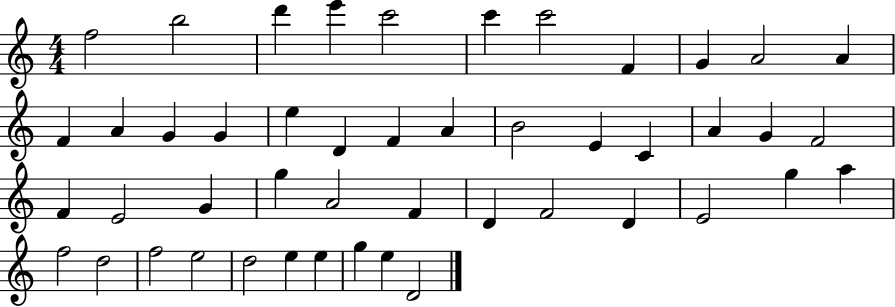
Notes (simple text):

F5/h B5/h D6/q E6/q C6/h C6/q C6/h F4/q G4/q A4/h A4/q F4/q A4/q G4/q G4/q E5/q D4/q F4/q A4/q B4/h E4/q C4/q A4/q G4/q F4/h F4/q E4/h G4/q G5/q A4/h F4/q D4/q F4/h D4/q E4/h G5/q A5/q F5/h D5/h F5/h E5/h D5/h E5/q E5/q G5/q E5/q D4/h